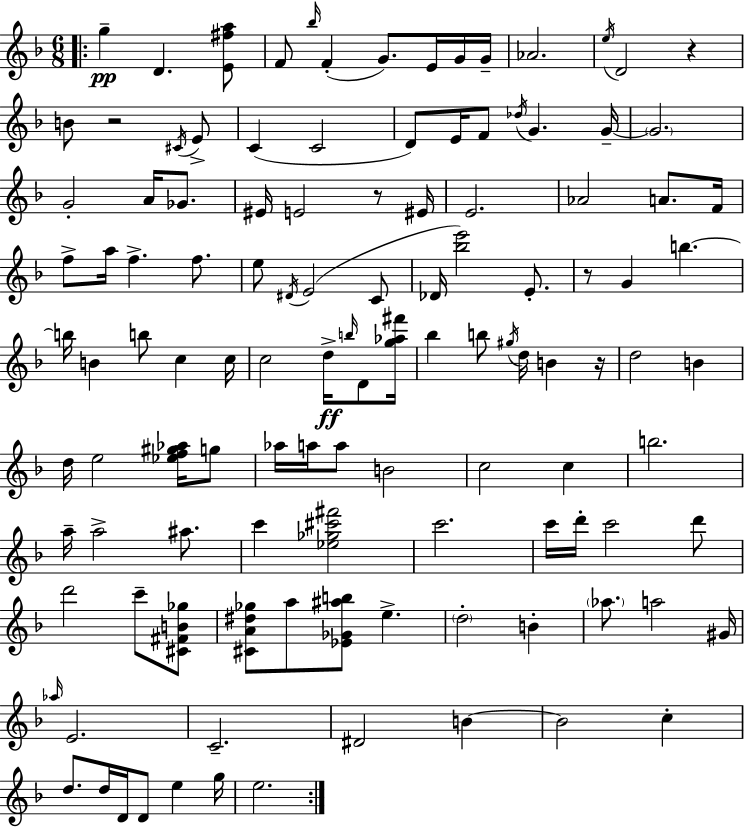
X:1
T:
M:6/8
L:1/8
K:Dm
|: !pp!!tenuto!g2 D3 [E^fa] | F {b/2} (.F2 G3/2) E/2 G/2 !tenuto!G/2 | _A6 | {/e/2} D4 z2 |
=B z4 {/^C/2} !accent!E | (C2 C4 | D) E/2 F {/_d/2} G3 !tenuto!G/2- | G6 |
.G4 A/2 _G3/2 | ^E/2 =E4 z ^E/2 | E6 | _A4 =A3/2 F/2 |
!accent!f a/2 !accent!f3 f3/2 | e {/^D/2} (E4 C | _D/2 [be']4) .E3/2 | z G2 =b3- |
=b/2 =B2 =b c2 c/2 | c4 !ff!!accent!d/2 {=b/2} D [g_a^f']/2 | b2 =b {/^g/2} d/2 =B2 z/2 | d4 =B2 |
d/2 e4 [_ef^g_a]/2 =g | _a/2 =a/2 =a =B4 | c4 c2 | =b6 |
!tenuto!a/2 !accent!a4 ^a3/2 | c'2 [_e_g^c'^f']4 | c'6 | c'/2 .d'/2 c'4 d' |
d'4 !tenuto!c' [^C^F=B_g] | [^CA^d_g] a [_E_G^a=b] !accent!=e3 | .d4 .=B2 | _a3/2 =a4 ^G/2 |
{_a/2} E6 | !tenuto!C6 | ^D4 =B2- | =B4 .c2 |
d3/2 d/2 D/2 D e2 g/2 | e6 :|